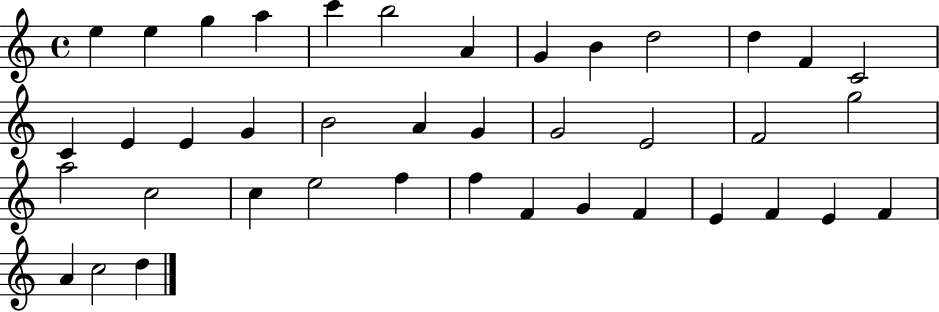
X:1
T:
M:C
L:1/8
K:C
e2 e2 g2 a2 | c'2 b4 A2 | G2 B2 d4 | d2 F2 C4 |
C2 E2 E2 G2 | B4 A2 G2 | G4 E4 | F4 g4 |
a4 c4 | c2 e4 f2 | f2 F2 G2 F2 | E2 F2 E2 F2 |
A2 c4 d2 |]